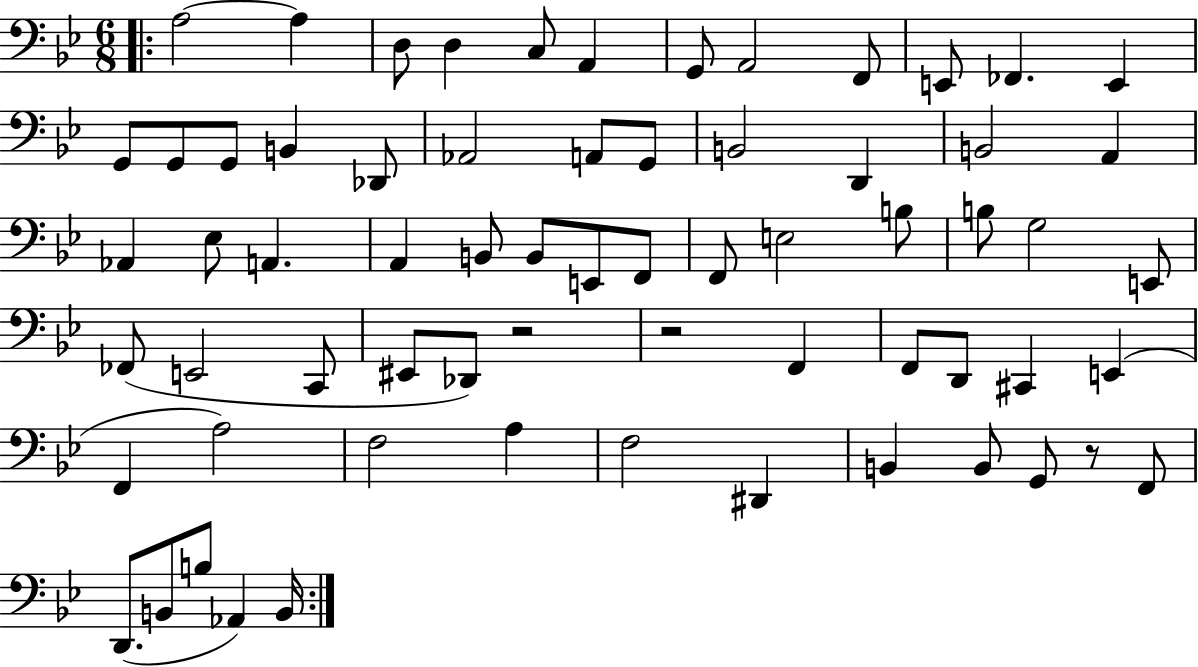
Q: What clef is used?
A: bass